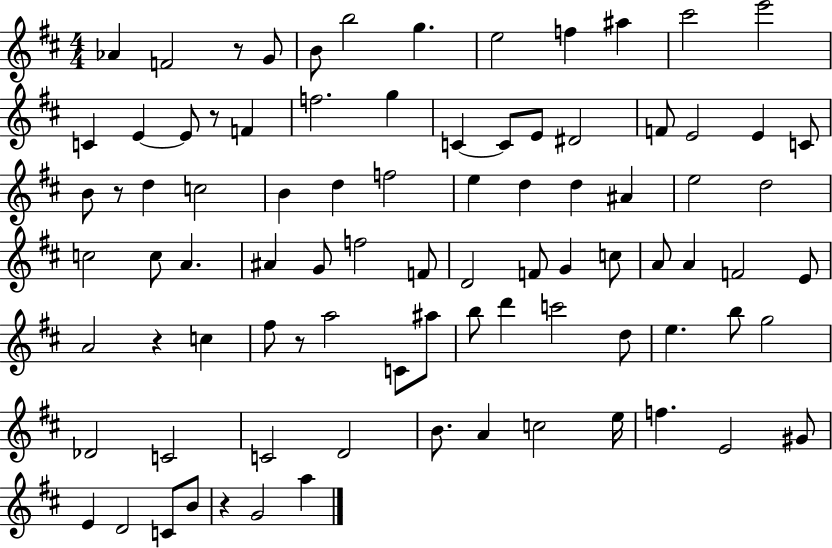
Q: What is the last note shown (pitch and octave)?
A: A5